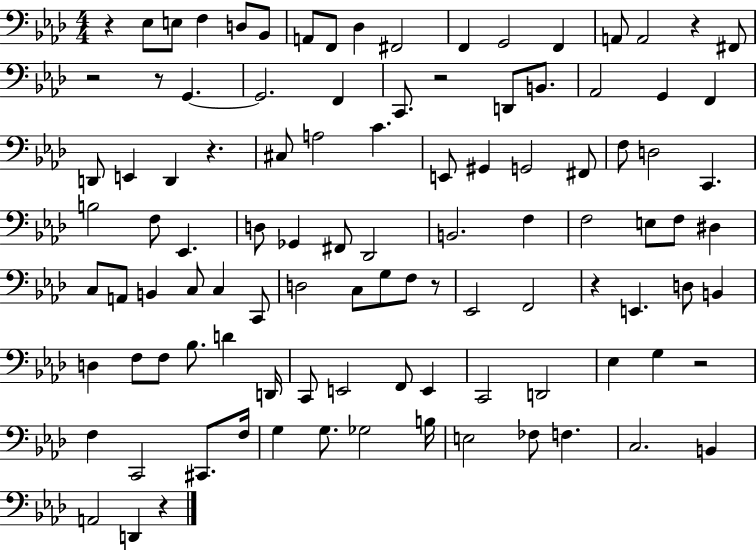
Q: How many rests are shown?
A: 10